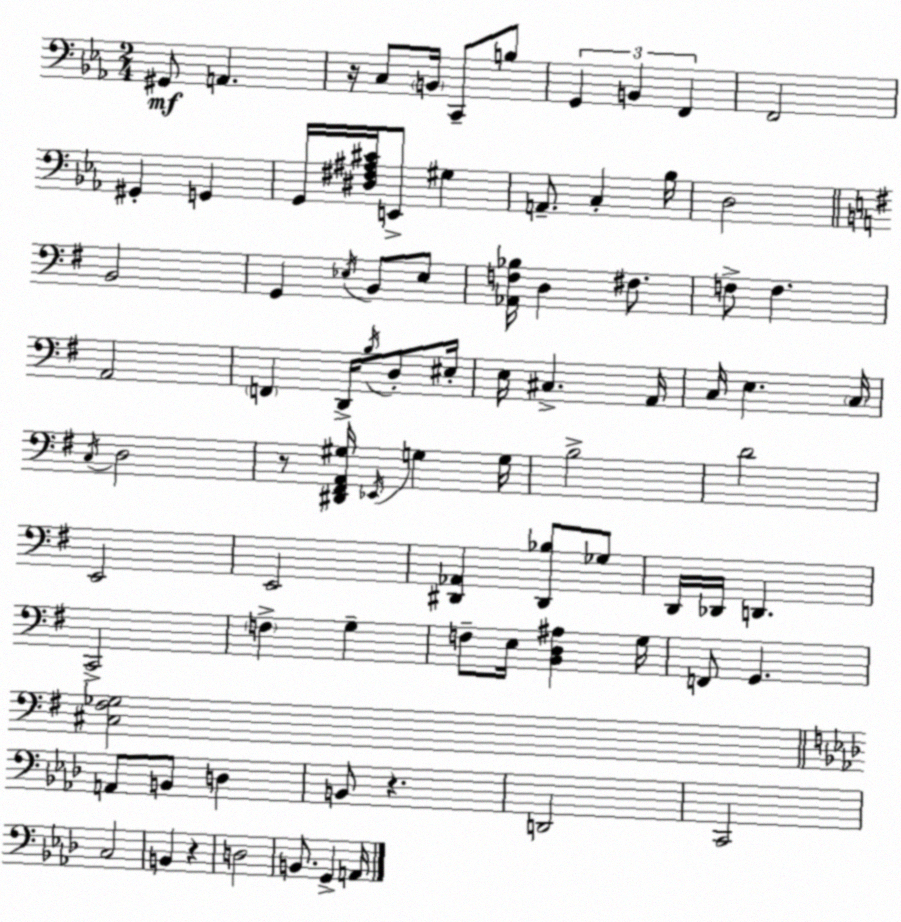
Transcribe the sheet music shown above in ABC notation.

X:1
T:
M:2/4
L:1/8
K:Eb clef=bass
!mf!^G,, =A,,3 | z/2 C, =B,,/2 !tenuto!C,, =B, | (3G,,2 =B,,2 F,,2 | F,,4 |
.^G,,2 =G,,2 | G,,/2 [^D,^F,^A,^C]/2 !accent!=E,, ^G,2 | !tenuto!=A,,3/2 .C,2 B,/2 | D,4 ||
K:G clef=bass
B,,4 | G,,2 {/_E,/2} B,, _E, | [_A,,=F,_B,]/2 D,2 ^F,3/2 | !accent!=F, =F,3 |
A,,4 | =F,,2 !accent!D,,/2 {/B,/2} .D, .^E,/2 | E,/2 !accent!^C,3 A,,/2 | C,/2 E,3 C,/2 |
{/C,/2} D,4 | z [^D,,F,,A,,^G,]/2 {/_E,,/2} =G,2 =G,/2 | !accent!B,4 | D4 |
E,,4 | E,,4 | [^D,,_A,,]2 [^D,,_B,] _G, | D,,/2 _D,,/2 =D,,3 |
!accent!C,,4 | !accent!=F,2 !tenuto!G,2 | !tenuto!=F, E,/2 [B,,D,^A,]2 G,/2 | =F,, G,,3 |
[^C,F,_G,]4 ||
K:Ab clef=bass
=A,, =B,, =D,2 | =B,, z3 | =D,,4 | C,,4 |
C,4 | =B,,2 z2 | =D,4 | =B,,3/2 !accent!G,,2 =A,,/2 |]